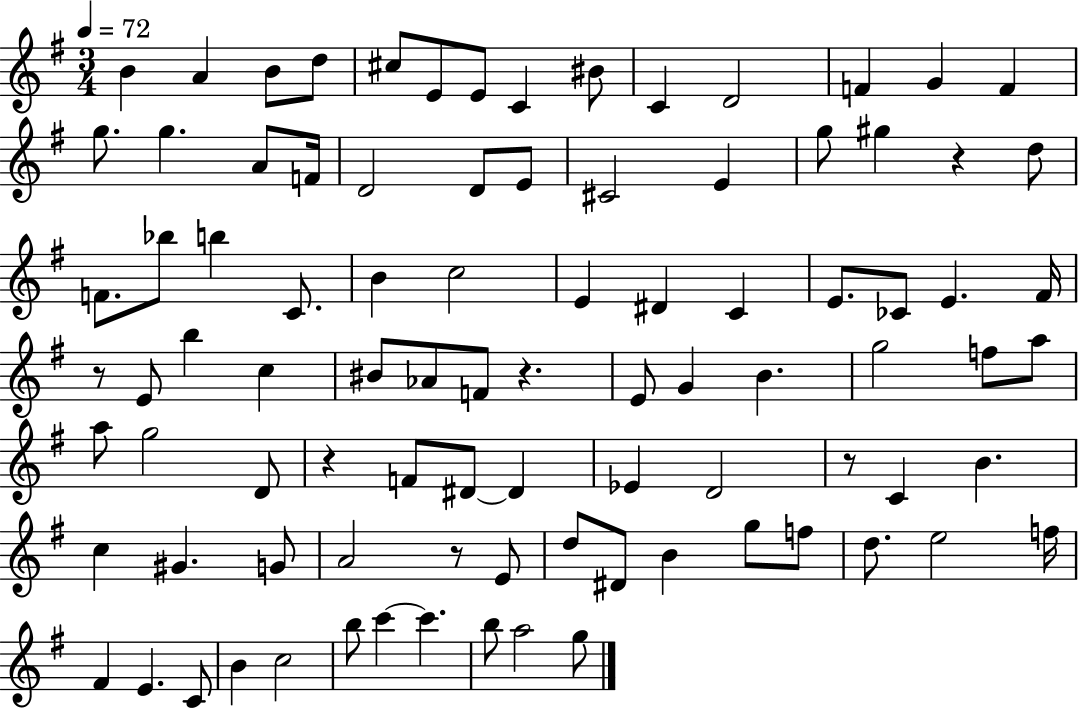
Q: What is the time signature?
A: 3/4